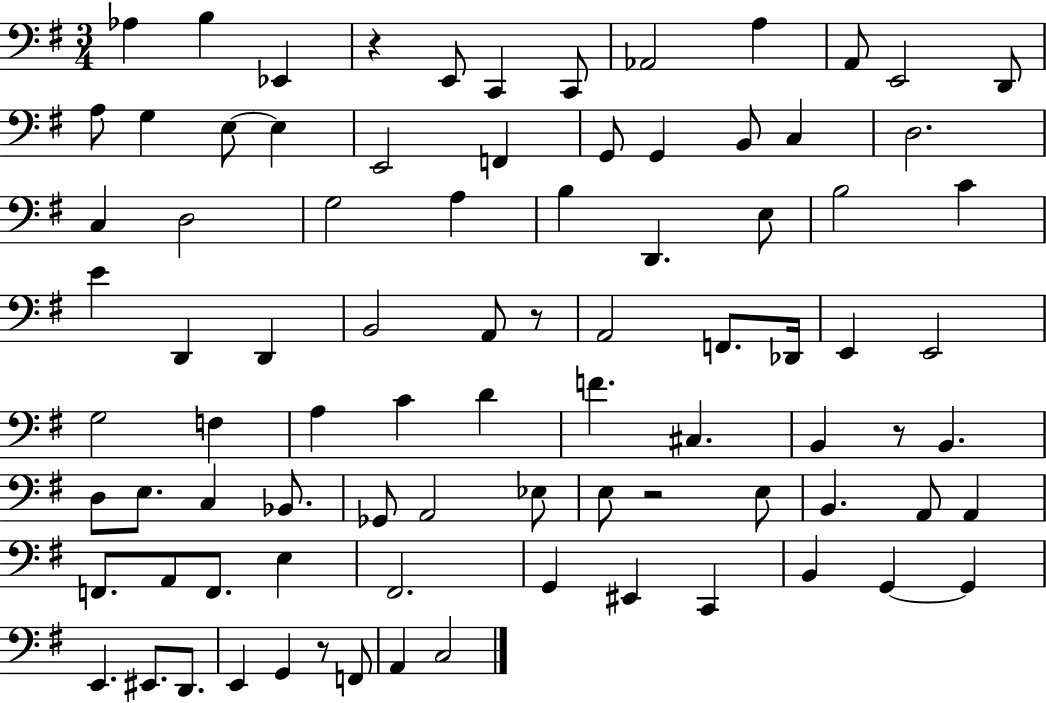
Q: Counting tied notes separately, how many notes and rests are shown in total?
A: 86